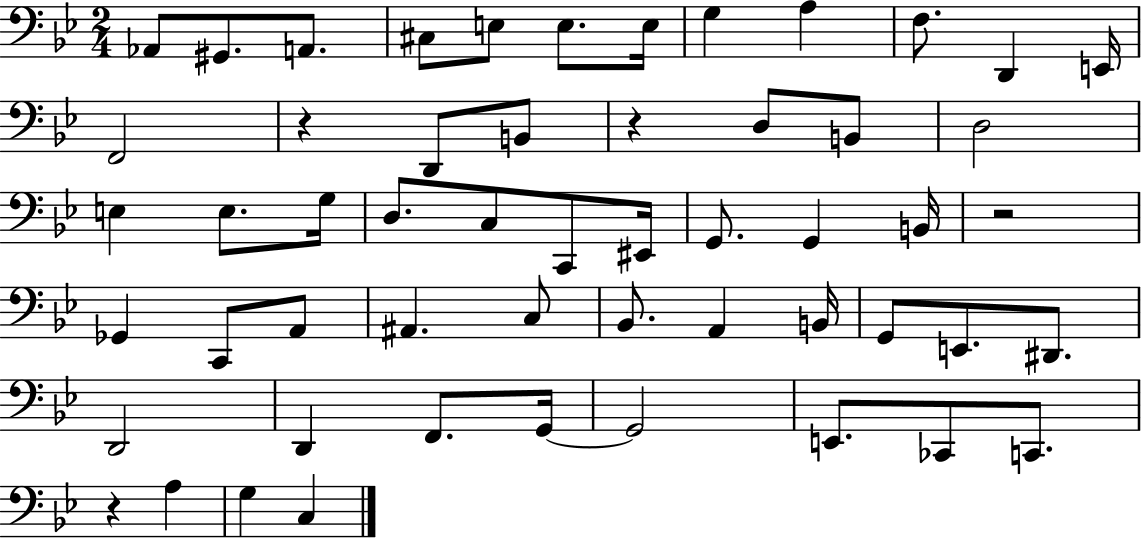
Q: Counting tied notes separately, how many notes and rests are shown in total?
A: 54